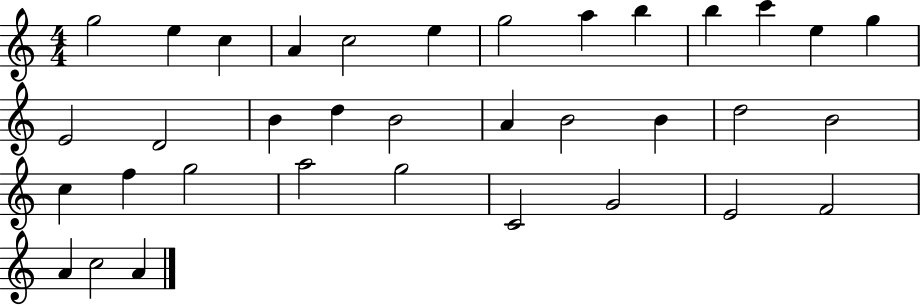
G5/h E5/q C5/q A4/q C5/h E5/q G5/h A5/q B5/q B5/q C6/q E5/q G5/q E4/h D4/h B4/q D5/q B4/h A4/q B4/h B4/q D5/h B4/h C5/q F5/q G5/h A5/h G5/h C4/h G4/h E4/h F4/h A4/q C5/h A4/q